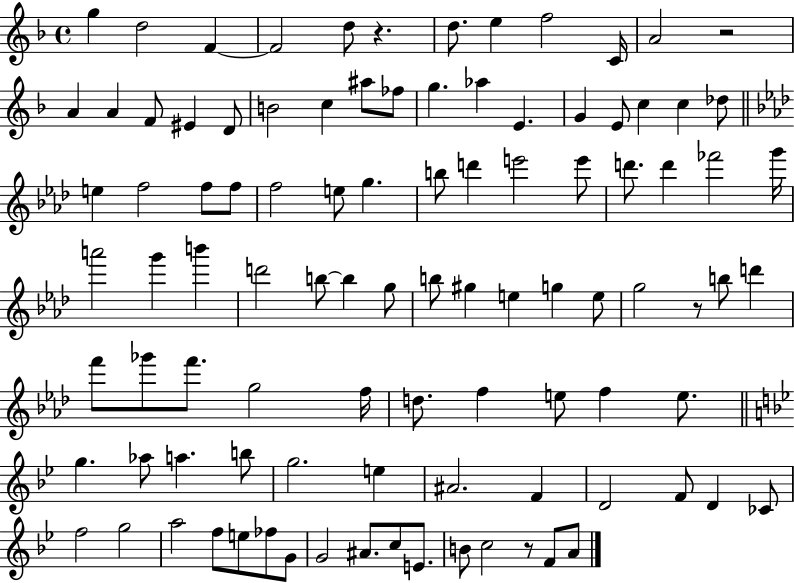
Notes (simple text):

G5/q D5/h F4/q F4/h D5/e R/q. D5/e. E5/q F5/h C4/s A4/h R/h A4/q A4/q F4/e E#4/q D4/e B4/h C5/q A#5/e Fb5/e G5/q. Ab5/q E4/q. G4/q E4/e C5/q C5/q Db5/e E5/q F5/h F5/e F5/e F5/h E5/e G5/q. B5/e D6/q E6/h E6/e D6/e. D6/q Fb6/h G6/s A6/h G6/q B6/q D6/h B5/e B5/q G5/e B5/e G#5/q E5/q G5/q E5/e G5/h R/e B5/e D6/q F6/e Gb6/e F6/e. G5/h F5/s D5/e. F5/q E5/e F5/q E5/e. G5/q. Ab5/e A5/q. B5/e G5/h. E5/q A#4/h. F4/q D4/h F4/e D4/q Cb4/e F5/h G5/h A5/h F5/e E5/e Fb5/e G4/e G4/h A#4/e. C5/e E4/e. B4/e C5/h R/e F4/e A4/e